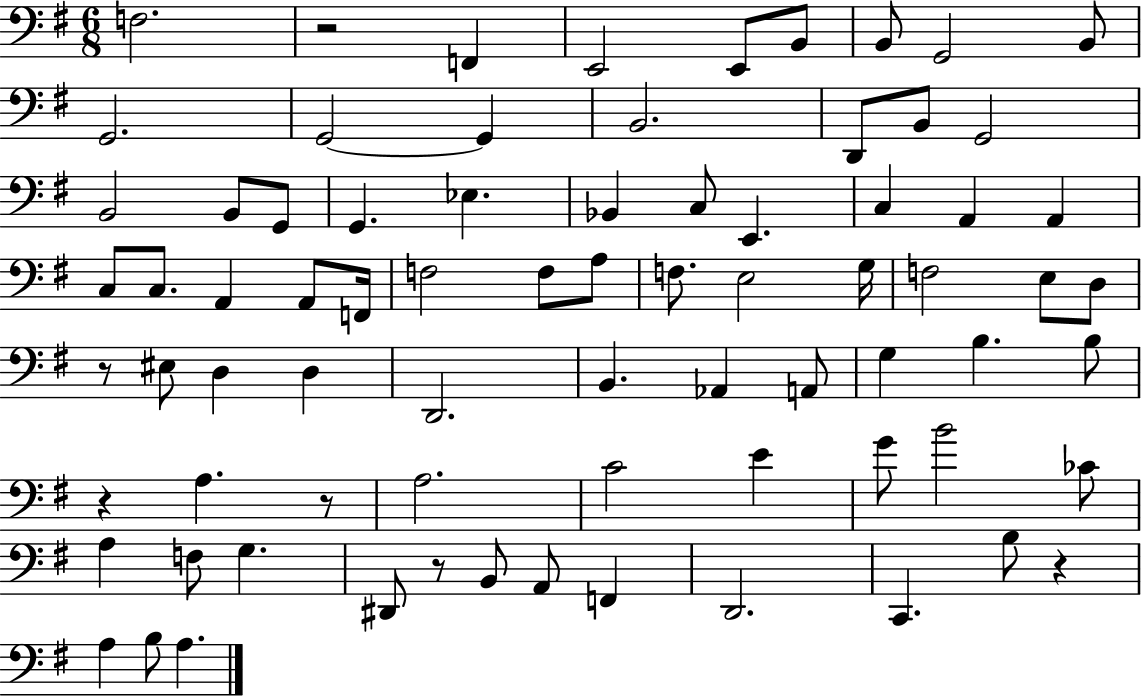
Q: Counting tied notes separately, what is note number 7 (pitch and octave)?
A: G2